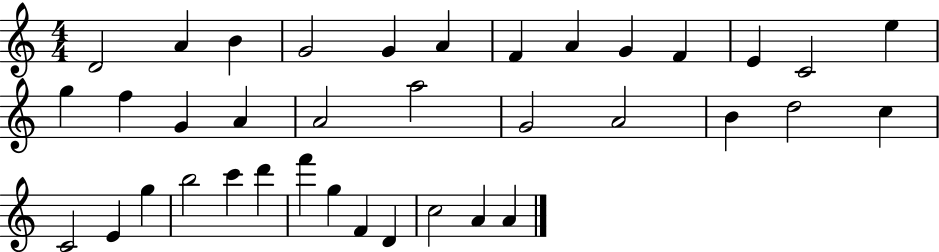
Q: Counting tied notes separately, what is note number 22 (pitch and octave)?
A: B4